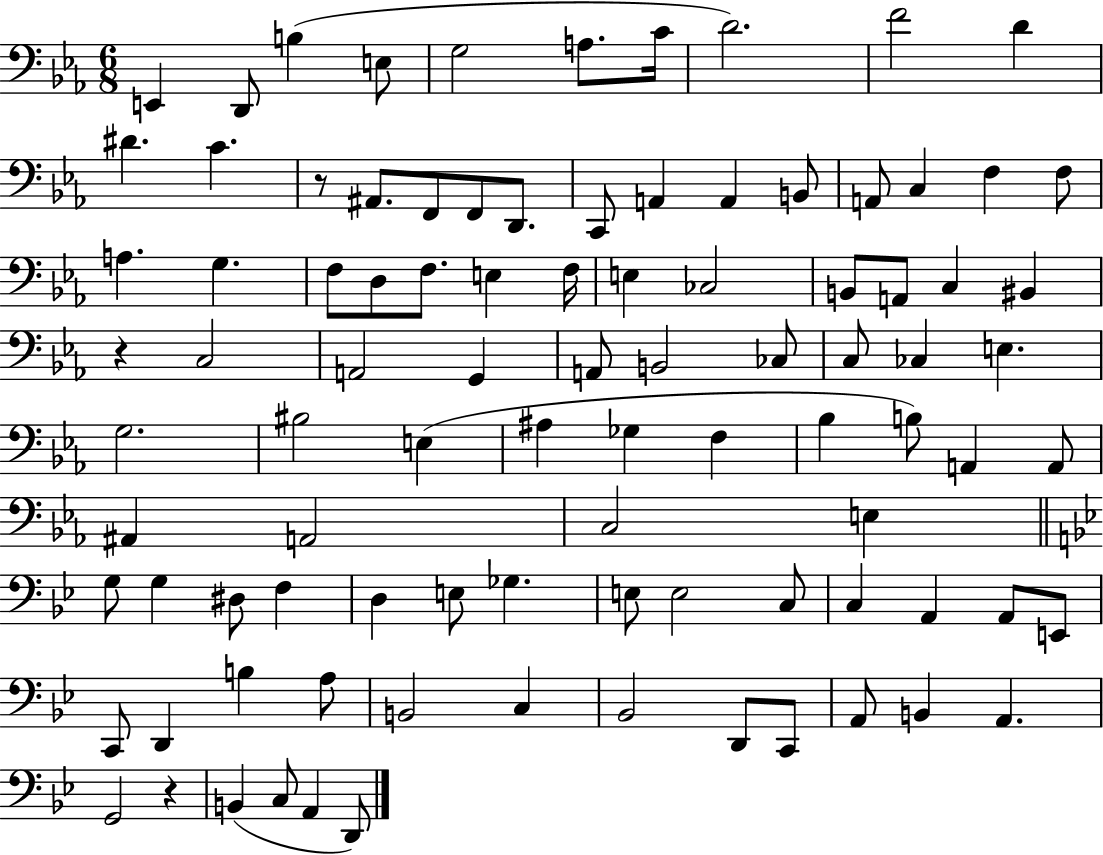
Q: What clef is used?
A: bass